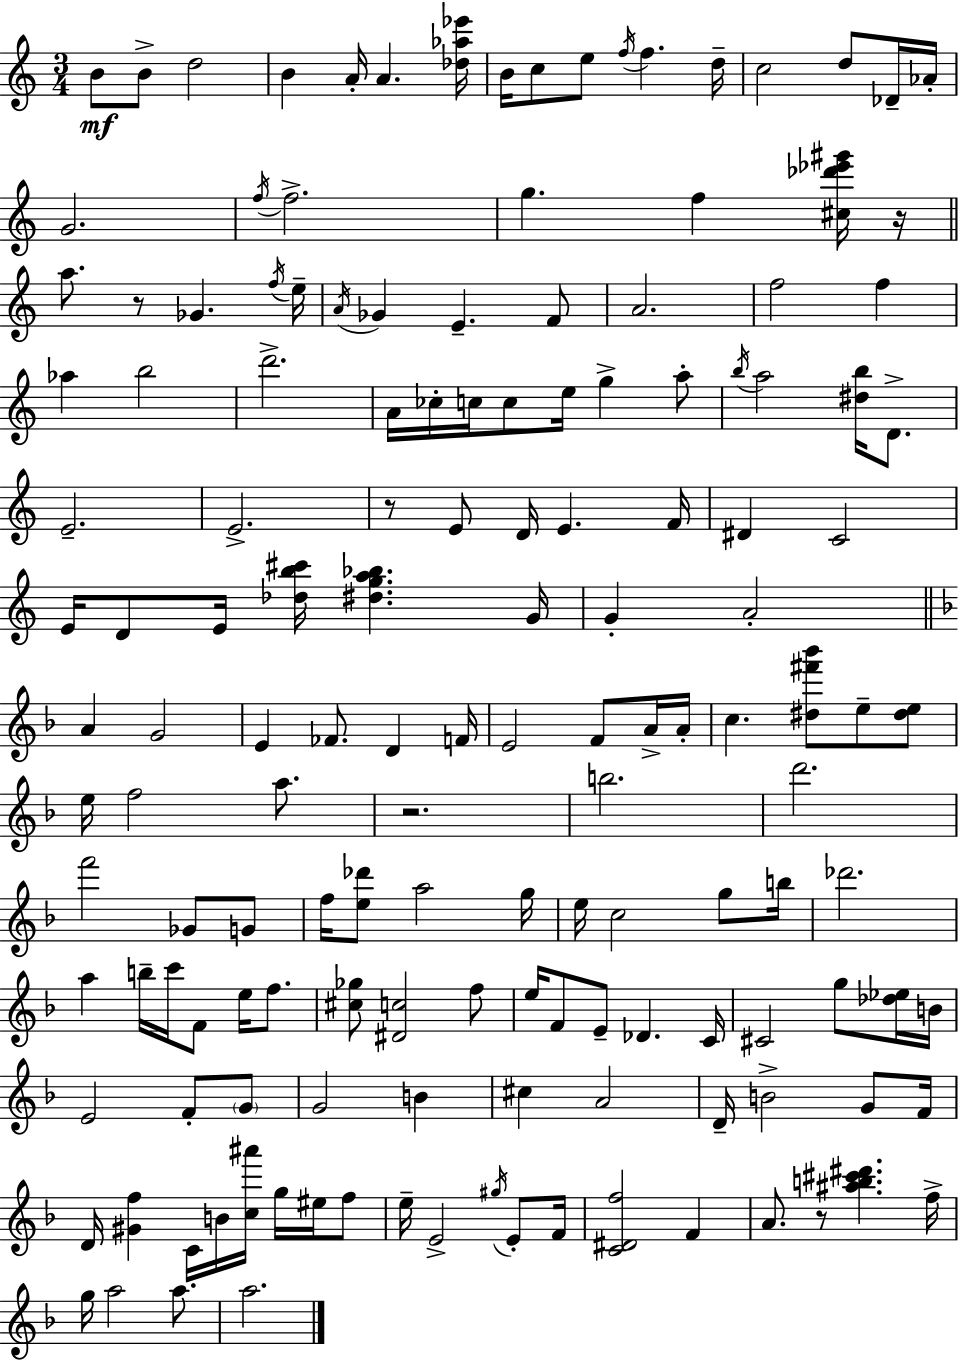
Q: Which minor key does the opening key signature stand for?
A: A minor